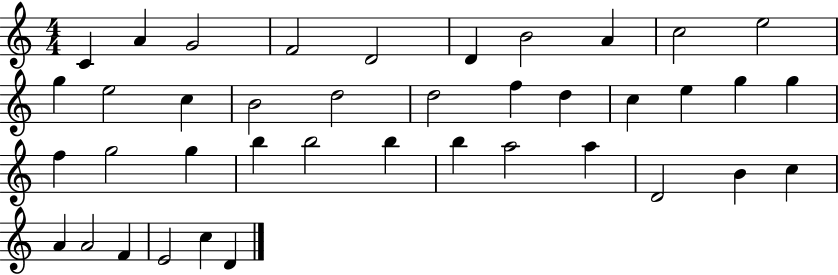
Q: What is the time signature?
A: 4/4